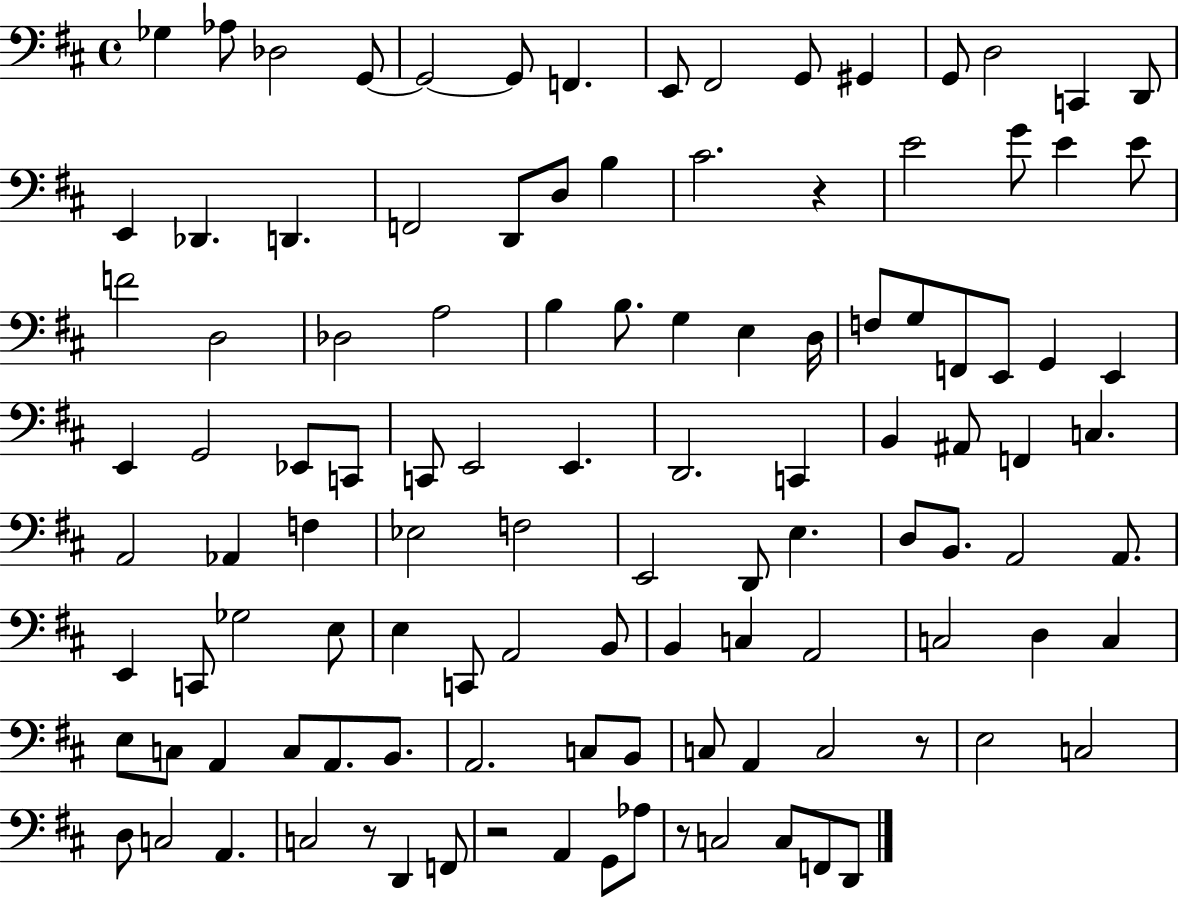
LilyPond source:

{
  \clef bass
  \time 4/4
  \defaultTimeSignature
  \key d \major
  ges4 aes8 des2 g,8~ | g,2~ g,8 f,4. | e,8 fis,2 g,8 gis,4 | g,8 d2 c,4 d,8 | \break e,4 des,4. d,4. | f,2 d,8 d8 b4 | cis'2. r4 | e'2 g'8 e'4 e'8 | \break f'2 d2 | des2 a2 | b4 b8. g4 e4 d16 | f8 g8 f,8 e,8 g,4 e,4 | \break e,4 g,2 ees,8 c,8 | c,8 e,2 e,4. | d,2. c,4 | b,4 ais,8 f,4 c4. | \break a,2 aes,4 f4 | ees2 f2 | e,2 d,8 e4. | d8 b,8. a,2 a,8. | \break e,4 c,8 ges2 e8 | e4 c,8 a,2 b,8 | b,4 c4 a,2 | c2 d4 c4 | \break e8 c8 a,4 c8 a,8. b,8. | a,2. c8 b,8 | c8 a,4 c2 r8 | e2 c2 | \break d8 c2 a,4. | c2 r8 d,4 f,8 | r2 a,4 g,8 aes8 | r8 c2 c8 f,8 d,8 | \break \bar "|."
}